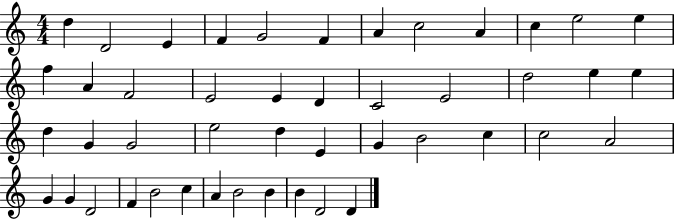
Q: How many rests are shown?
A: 0